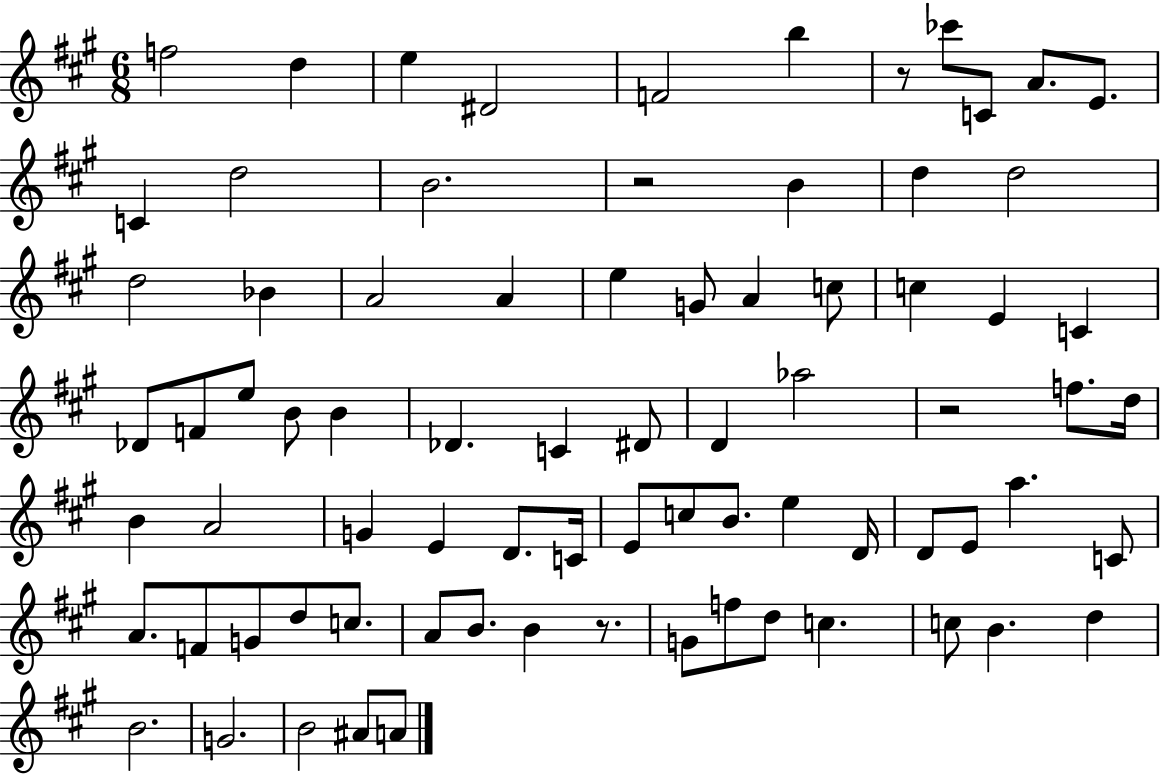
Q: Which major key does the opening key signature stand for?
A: A major